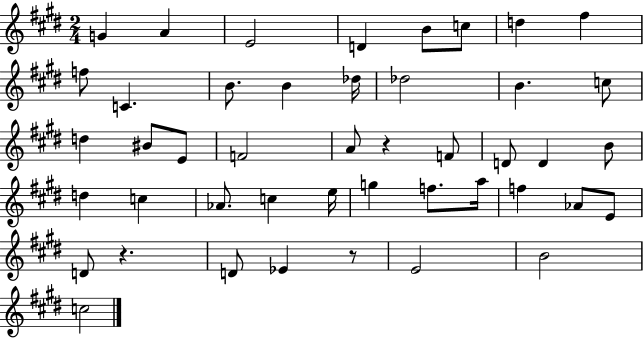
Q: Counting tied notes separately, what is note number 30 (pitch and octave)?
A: E5